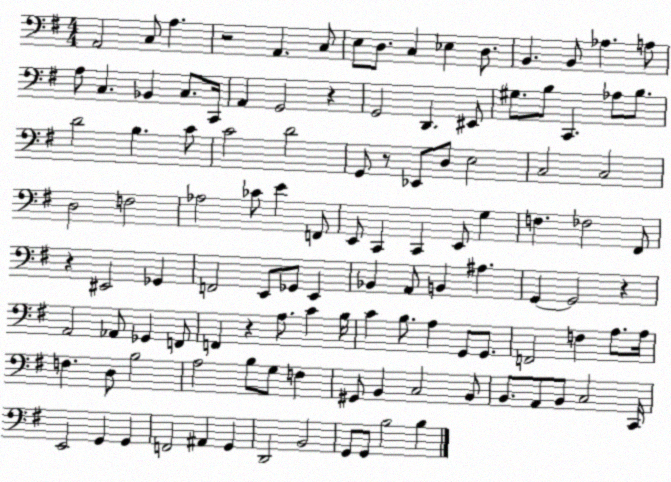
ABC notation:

X:1
T:
M:4/4
L:1/8
K:G clef=bass
A,,4 C, A,3 | z4 A,,3 C, | E, D,3/2 C,2 _E,2 D,3/2 | B,,3 B,, _A,3 =A, |
A, C,3 _B,,2 C,3/2 C,,/2 | A,,2 G,,4 z2 | G,,4 D,,3 ^E,, | ^G,3/2 B, C,,3 _A, B,3/2 |
D4 B,3 C | C4 D4 | G,, z _E,, D, =E,4 | C,4 C,4 |
D,4 =F,4 | _A,4 _C E2 =F,, | E,, C,,2 C,,2 E,, G,2 | =F,3 _F,4 ^F,, |
z2 ^E,,4 _G,,2 | =F,,4 E,, _G,, E,,2 | _B,,2 A,, =B,,2 ^A,3 | G,,2- G,,4 z2 |
A,,4 _A,, _G,,2 =F,, | =F,,2 z2 A,3/2 C2 B,/2 | C2 B,3/2 A,2 G,, G,,3/2 | =F,,4 =F,2 A,3/2 A,/2 |
=F,3 D, B,4 | A,4 B, G, =F,2 | ^G,, B,,2 C,4 B,, | B,,3/2 A,, B,, C,4 C,,/2 |
E,,4 G,,2 G,,2 | =F,,4 ^A,,2 G,,2 | D,,4 B,,4 | G,, G,, B,4 B,2 |]